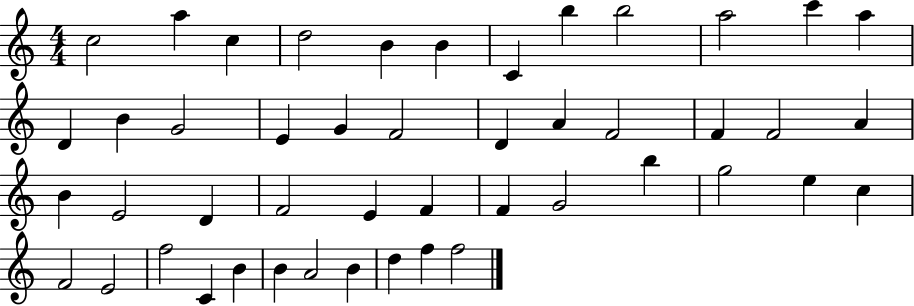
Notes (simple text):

C5/h A5/q C5/q D5/h B4/q B4/q C4/q B5/q B5/h A5/h C6/q A5/q D4/q B4/q G4/h E4/q G4/q F4/h D4/q A4/q F4/h F4/q F4/h A4/q B4/q E4/h D4/q F4/h E4/q F4/q F4/q G4/h B5/q G5/h E5/q C5/q F4/h E4/h F5/h C4/q B4/q B4/q A4/h B4/q D5/q F5/q F5/h